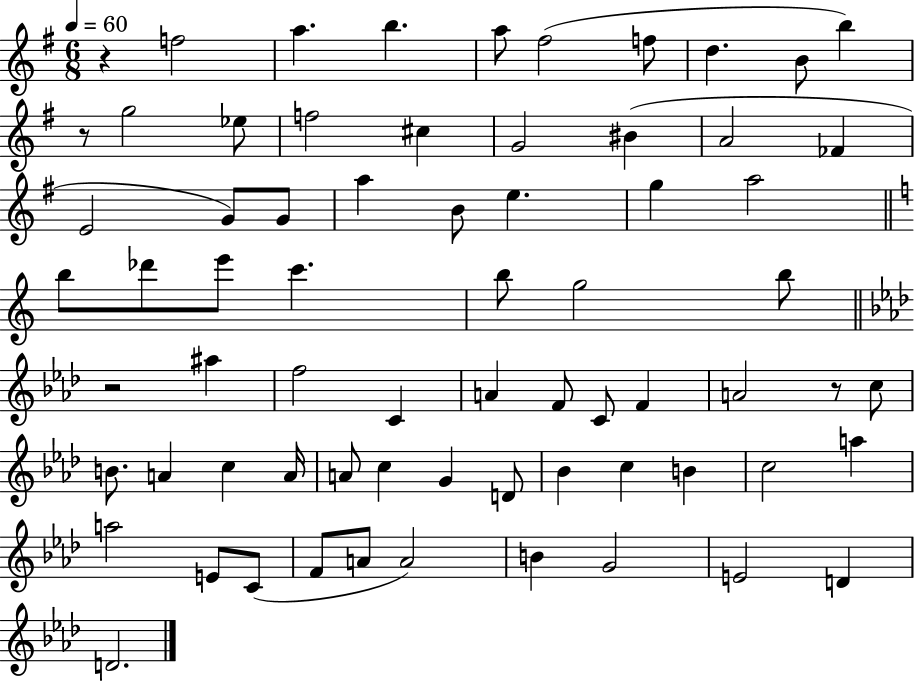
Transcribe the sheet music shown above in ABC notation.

X:1
T:
M:6/8
L:1/8
Q:1/4=60
K:G
z2 =f4 | a3 b3 | a (f4 =f | d3 B b2) |
z g4 _e | =f4 ^c2 | G4 (^B2 | A4 _F2 |
E4 G) G | a2 B e3 | g2 a4 ||
K:Am
b _d' e' c'3 | b g4 b ||
K:Fm
z4 ^a2 | f4 C2 | =A2 F C F2 | =A4 z c |
=B3/2 =A2 c2 =A/2 | =A c2 G2 =D | B2 c2 =B2 | c4 =a2 |
=a4 =E (C | F =A =A4) | =B2 G4 | =E4 =D2 |
=D6 |]